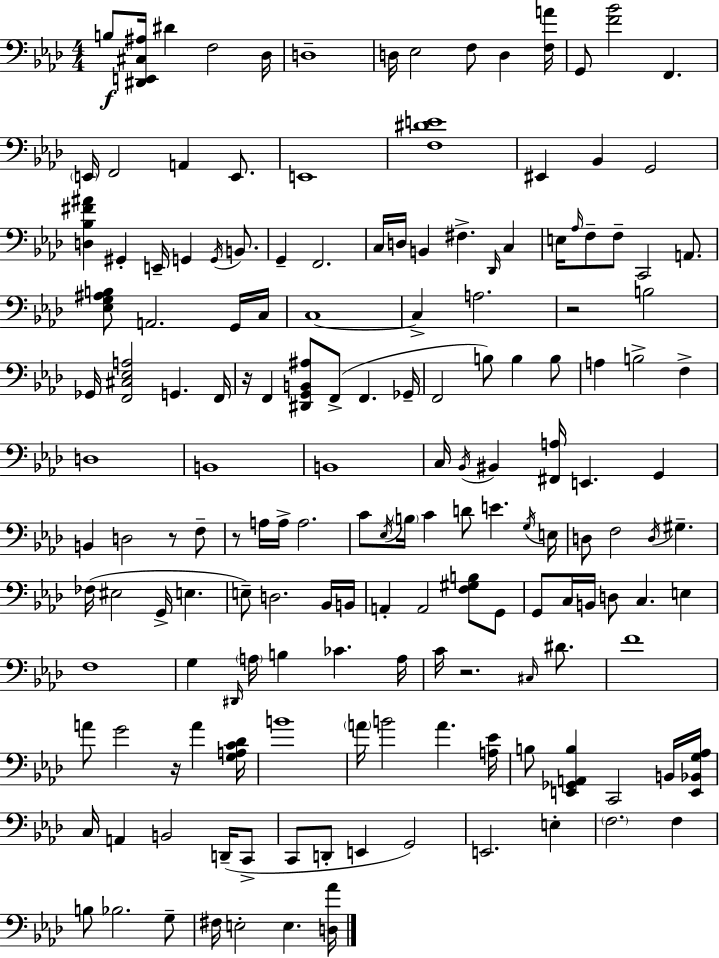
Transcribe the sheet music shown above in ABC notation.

X:1
T:
M:4/4
L:1/8
K:Fm clef=bass
!f!=B, [^D,,=E,,^C,^A,]/2 ^D2 F,4 _D,/2 | !tenuto!=D,8 | =D,/2 E,4 F, =D,2 [F,=A]/2 | G,, [FB]4 F,,3 |
=E,,/2 F,,4 =A,,2 =E,,3/2 | =E,,8 | [F,^D=E]8 | ^E,,2 B,,2 G,,4 |
[=D,B,^F^A]2 .^G,,2 !tenuto!=E,,/2 =G,,2 {/=G,,/2} =B,,3/2 | !tenuto!G,,2 F,,6 | C,/2 =D,/2 =B,,2 !accent!^F,3 {_D,,/2} C,2 | =E,/2 {A,/2} !tenuto!F, !tenuto!F, C,,4 =A,,3/2 |
[E,G,^A,=B,] =A,,6 G,,/2 C,/2 | C,8- | !accent!C,2 =A,6 | z4 =B,4 |
_G,,/2 [F,,^C,E,=A,]4 =G,,3 F,,/2 | z/2 F,,2 [^D,,G,,=B,,^A,] (!accent!F,, F,,3 !tenuto!_G,,/2 | F,,4 =B,) =B,2 =B, | =A,2 !accent!=B,4 !accent!F,2 |
=D,8 | =B,,8 | =B,,8 | C,/2 {/B,,/2} ^B,,2 [^F,,=A,]/2 =E,,3 G,,2 |
=B,,2 =D,4 z !tenuto!F, | z =A,/2 !accent!=A,/2 =A,6 | C {/E,/2} =B,/2 C2 =D =E3 {/G,/2} =E,/2 | =D, F,4 {/=D,/2} !tenuto!^G,3 |
(_F,/2 ^E,4 !accent!G,,/2 =E,3 | !tenuto!=E,) =D,6 B,,/2 =B,,/2 | .=A,,2 =A,,4 [F,^G,=B,] =G,, | G,, C,/2 =B,,/2 =D, C,3 =E,2 |
F,8 | G,2 {^D,,/2} =A,/2 =B,2 _C3 =A,/2 | C/2 z6 {^C,/2} ^D3/2 | F8 |
=A G4 z/2 =A2 [G,=A,CD]/2 | =B8 | =A/2 =B4 =A3 [=A,E]/2 | =B, [=E,,_G,,=A,,=B,]2 C,,4 =B,,/2 [=E,,_B,,=G,_A,]/2 |
C,/2 =A,,2 =B,,4 (!tenuto!=D,,/2 !accent!C,, | C,, .=D,, =E,,2 G,,4) | =E,,6 .=E,2 | F,6 F,2 |
=B, _B,6 !tenuto!G, | ^F,/2 .=E,4 =E,3 [=D,A]/2 |]